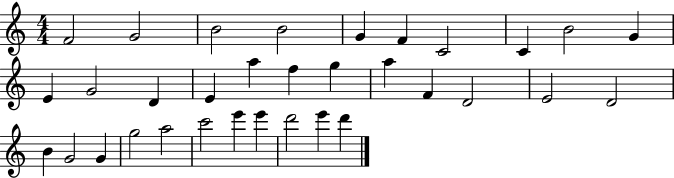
{
  \clef treble
  \numericTimeSignature
  \time 4/4
  \key c \major
  f'2 g'2 | b'2 b'2 | g'4 f'4 c'2 | c'4 b'2 g'4 | \break e'4 g'2 d'4 | e'4 a''4 f''4 g''4 | a''4 f'4 d'2 | e'2 d'2 | \break b'4 g'2 g'4 | g''2 a''2 | c'''2 e'''4 e'''4 | d'''2 e'''4 d'''4 | \break \bar "|."
}